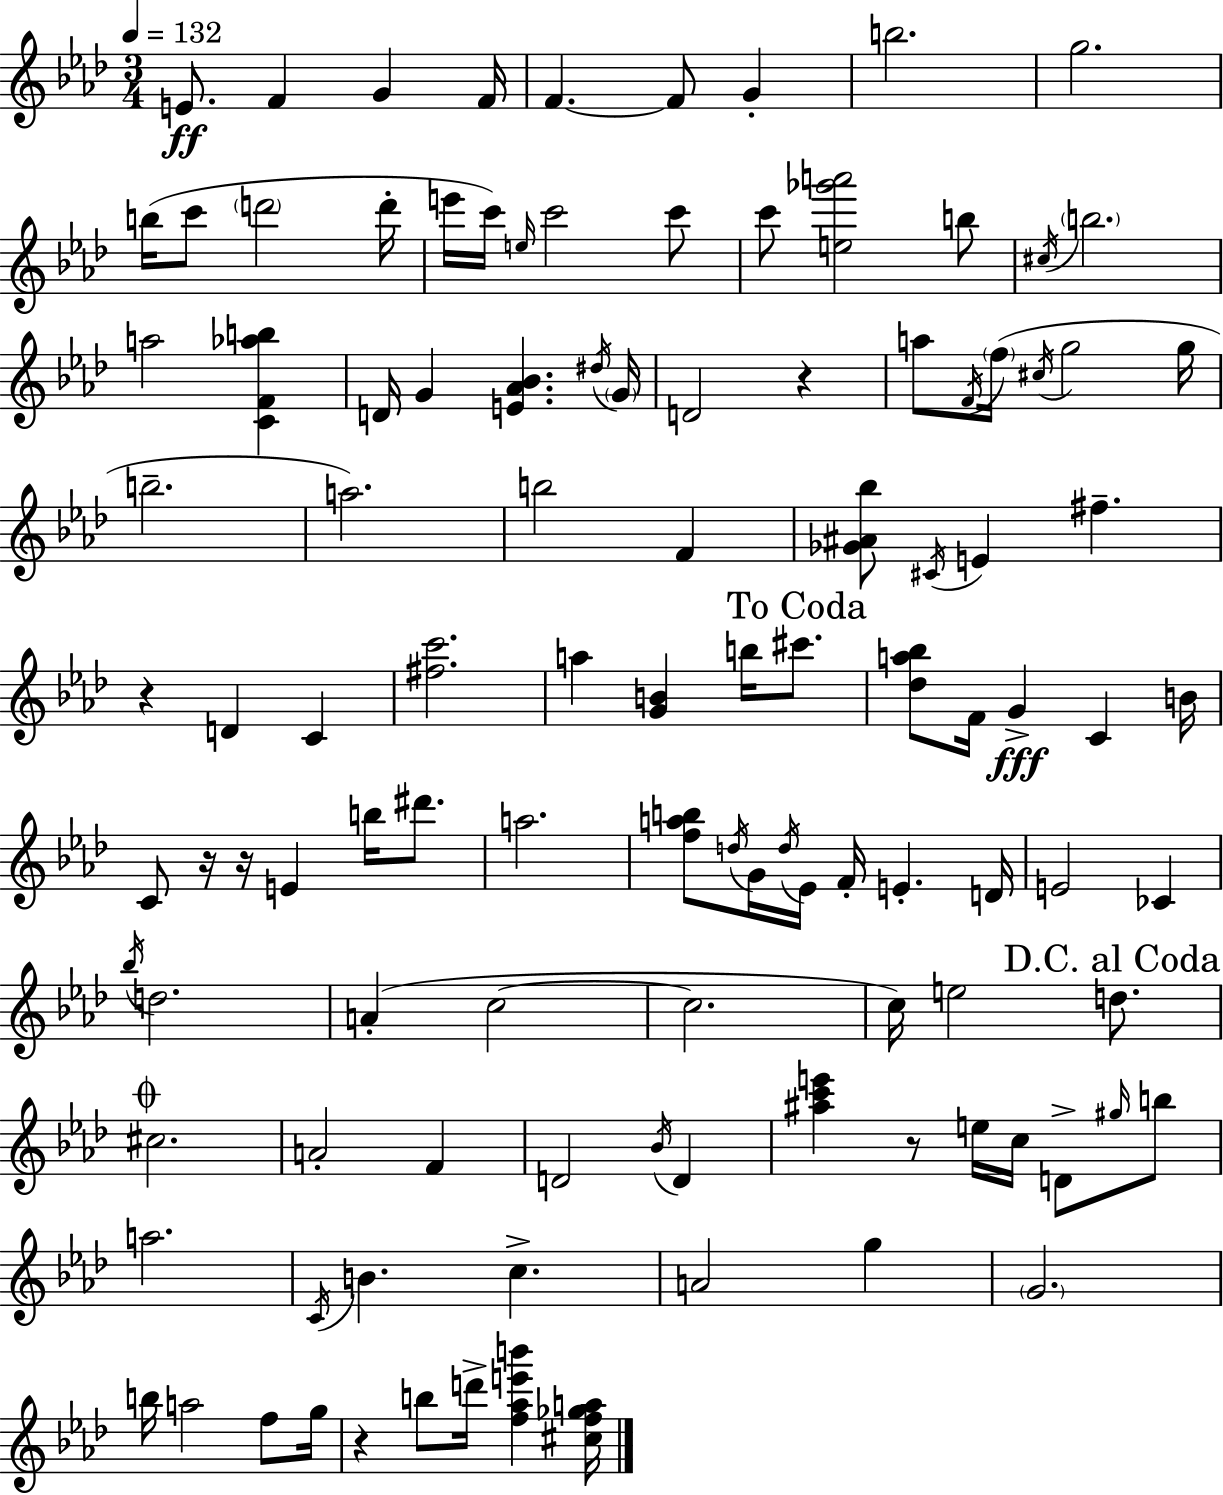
{
  \clef treble
  \numericTimeSignature
  \time 3/4
  \key f \minor
  \tempo 4 = 132
  e'8.\ff f'4 g'4 f'16 | f'4.~ f'8 g'4-. | b''2. | g''2. | \break b''16( c'''8 \parenthesize d'''2 d'''16-. | e'''16 c'''16) \grace { e''16 } c'''2 c'''8 | c'''8 <e'' ges''' a'''>2 b''8 | \acciaccatura { cis''16 } \parenthesize b''2. | \break a''2 <c' f' aes'' b''>4 | d'16 g'4 <e' aes' bes'>4. \acciaccatura { dis''16 } \parenthesize g'16 | d'2 r4 | a''8 \acciaccatura { f'16 } \parenthesize f''16( \acciaccatura { cis''16 } g''2 g''16 | \break b''2.-- | a''2.) | b''2 f'4 | <ges' ais' bes''>8 \acciaccatura { cis'16 } e'4 fis''4.-- | \break r4 d'4 c'4 | <fis'' c'''>2. | a''4 <g' b'>4 b''16 cis'''8. | \once \override Score.RehearsalMark.break-visibility = #begin-of-line-invisible \once \override Score.RehearsalMark.self-alignment-X = #RIGHT \mark "To Coda" <des'' a'' bes''>8 f'16 g'4->\fff c'4 b'16 | \break c'8 r16 r16 e'4 b''16 dis'''8. | a''2. | <f'' a'' b''>8 \acciaccatura { d''16 } g'16 \acciaccatura { d''16 } ees'16 f'16-. e'4.-. d'16 | e'2 ces'4 | \break \acciaccatura { bes''16 } d''2. | a'4-.( c''2~ | c''2. | c''16) e''2 d''8. | \break \once \override Score.RehearsalMark.break-visibility = #begin-of-line-invisible \once \override Score.RehearsalMark.self-alignment-X = #RIGHT \mark "D.C. al Coda" <>^\markup { \musicglyph "scripts.coda" } cis''2. | a'2-. f'4 | d'2 \acciaccatura { bes'16 } d'4 | <ais'' c''' e'''>4 r8 e''16 c''16 d'8-> \grace { gis''16 } b''8 | \break a''2. | \acciaccatura { c'16 } b'4. c''4.-> | a'2 g''4 | \parenthesize g'2. | \break b''16 a''2 f''8 g''16 | r4 b''8 d'''16-> <f'' aes'' e''' b'''>4 <cis'' f'' ges'' a''>16 | \bar "|."
}